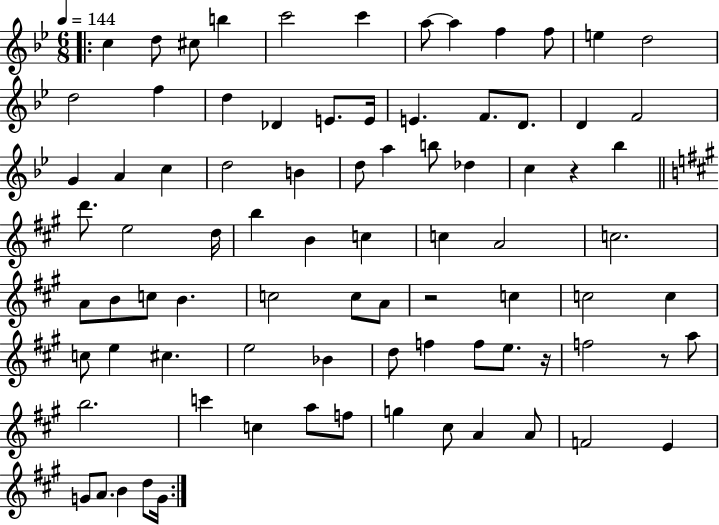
X:1
T:
M:6/8
L:1/8
Q:1/4=144
K:Bb
|: c2 d ^c =b2 | c'4 c'2 | a- a2 f2 f | =e2 d4 |
d4 f2 | d2 _D2 =E3/2 =E/2 | =E3 F3/2 D3/2 | D2 F4 |
G2 A2 c2 | d4 =B2 | d a2 =b _d2 | c2 z2 b2 ||
K:A
d'3/2 e4 d/2 | b2 B2 =c2 | =c2 A4 | =c6 |
A B =c B3 | =c4 =c A | z4 =c2 | =c4 =c2 |
=c e2 ^c3 | e4 _B2 | d =f2 =f e3/2 z/2 | =f4 z a |
b6 | =c'2 =c2 a =f | =g2 c A2 A | =F4 E2 |
=G A3/2 B2 d =G/2 :|